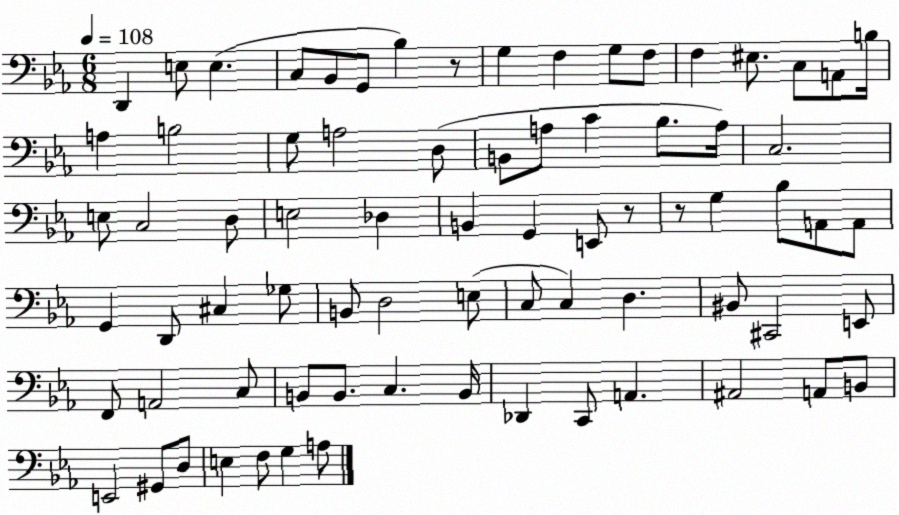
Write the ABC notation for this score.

X:1
T:
M:6/8
L:1/8
Q:1/4=108
K:Eb clef=bass
D,,2 =E, (=E,3 | C, B,, G,, B,2) z | G,2 F,2 G, F, | F,2 ^E,3/2 C, =A,, =B,/2 |
=A,2 =B,4 | G, =A,4 (D, | =B,, =A, C2 _B,3/2 =A,/2) | C,6 |
=E, C,4 D, | =E,4 _D,2 | =B,,2 G,,2 =E,, z | z G,2 B, =A,, =A,, |
G,,2 D,, ^C,2 _G, | =B,, D,4 (=E, | C, C,2) D,3 | ^B,, ^C,,4 =E,, |
F,, =A,,4 C, | =B,, =B,,3/2 C,3 =B,,/2 | _D,,2 C,, =A,,3 | ^A,,4 =A,, =B,, |
=E,,4 ^G,, D, | =E,2 F, G,2 =A, |]